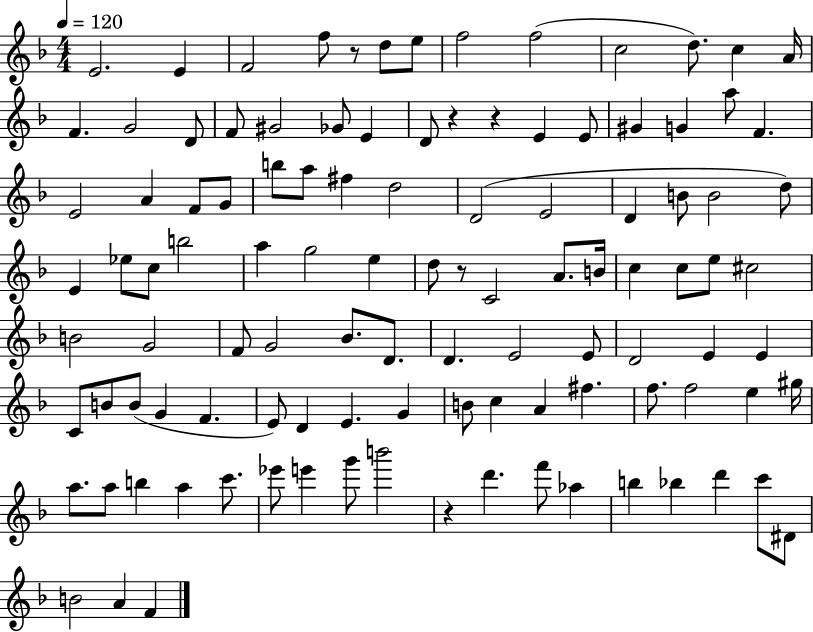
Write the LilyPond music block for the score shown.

{
  \clef treble
  \numericTimeSignature
  \time 4/4
  \key f \major
  \tempo 4 = 120
  e'2. e'4 | f'2 f''8 r8 d''8 e''8 | f''2 f''2( | c''2 d''8.) c''4 a'16 | \break f'4. g'2 d'8 | f'8 gis'2 ges'8 e'4 | d'8 r4 r4 e'4 e'8 | gis'4 g'4 a''8 f'4. | \break e'2 a'4 f'8 g'8 | b''8 a''8 fis''4 d''2 | d'2( e'2 | d'4 b'8 b'2 d''8) | \break e'4 ees''8 c''8 b''2 | a''4 g''2 e''4 | d''8 r8 c'2 a'8. b'16 | c''4 c''8 e''8 cis''2 | \break b'2 g'2 | f'8 g'2 bes'8. d'8. | d'4. e'2 e'8 | d'2 e'4 e'4 | \break c'8 b'8 b'8( g'4 f'4. | e'8) d'4 e'4. g'4 | b'8 c''4 a'4 fis''4. | f''8. f''2 e''4 gis''16 | \break a''8. a''8 b''4 a''4 c'''8. | ees'''8 e'''4 g'''8 b'''2 | r4 d'''4. f'''8 aes''4 | b''4 bes''4 d'''4 c'''8 dis'8 | \break b'2 a'4 f'4 | \bar "|."
}